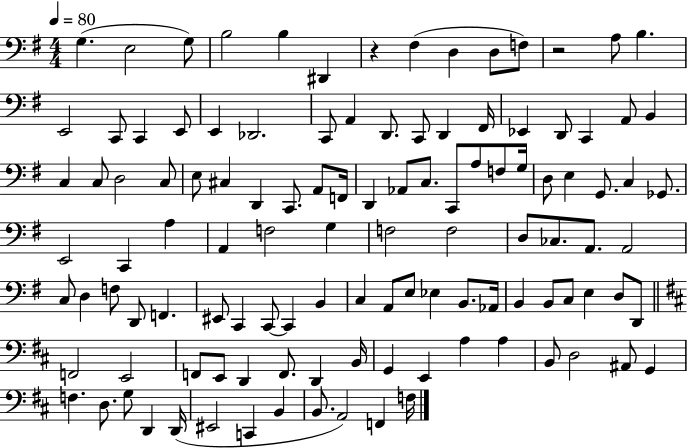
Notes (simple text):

G3/q. E3/h G3/e B3/h B3/q D#2/q R/q F#3/q D3/q D3/e F3/e R/h A3/e B3/q. E2/h C2/e C2/q E2/e E2/q Db2/h. C2/e A2/q D2/e. C2/e D2/q F#2/s Eb2/q D2/e C2/q A2/e B2/q C3/q C3/e D3/h C3/e E3/e C#3/q D2/q C2/e. A2/e F2/s D2/q Ab2/e C3/e. C2/e A3/e F3/e G3/s D3/e E3/q G2/e. C3/q Gb2/e. E2/h C2/q A3/q A2/q F3/h G3/q F3/h F3/h D3/e Cb3/e. A2/e. A2/h C3/e D3/q F3/e D2/e F2/q. E#2/e C2/q C2/e C2/q B2/q C3/q A2/e E3/e Eb3/q B2/e. Ab2/s B2/q B2/e C3/e E3/q D3/e D2/e F2/h E2/h F2/e E2/e D2/q F2/e. D2/q B2/s G2/q E2/q A3/q A3/q B2/e D3/h A#2/e G2/q F3/q. D3/e. G3/e D2/q D2/s E#2/h C2/q B2/q B2/e. A2/h F2/q F3/s